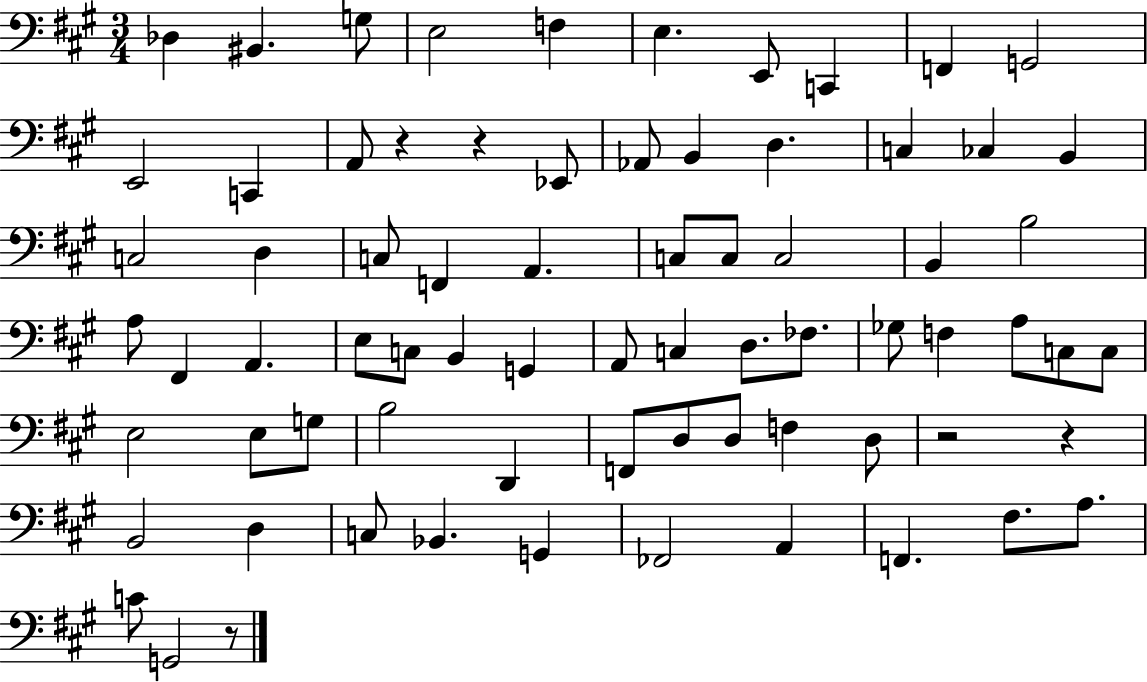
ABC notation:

X:1
T:
M:3/4
L:1/8
K:A clef=bass
_D,2 ^B,,3 =G, | E,4 =F,2 | E,3 E,, =C,,2 | =F,,2 =G,,4 |
E,,4 =C,,2 | A,, z2 z2 _E,, | _A,, B,,2 D,3 | =C,2 _C,2 B,,2 |
=C,4 D,2 | =C, =F,,2 A,,3 | =C, =C, =C,4 | B,,2 B,4 |
A, F,,2 A,,3 | E, =C, B,,2 =G,,2 | A,, =C,2 D,3/2 _F,3/2 | _G, =F,2 A, =C, =C, |
E,4 E, =G, | B,4 D,,2 | =F,, D, D, =F,2 D, | z4 z2 |
B,,4 D,2 | =C, _B,,3 =G,,2 | _F,,4 A,,2 | =F,,3 ^F,3/2 A,3/2 |
=C =G,,4 z |]